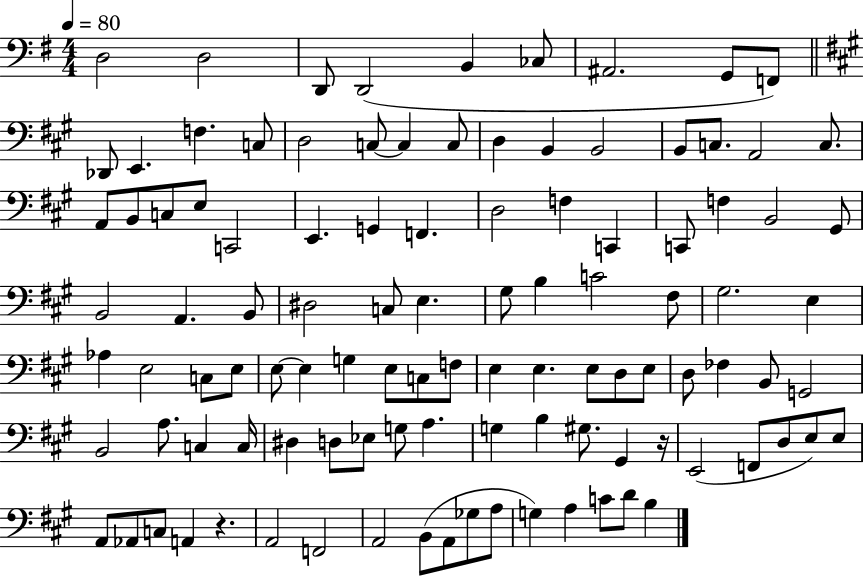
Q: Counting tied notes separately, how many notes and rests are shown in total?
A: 106